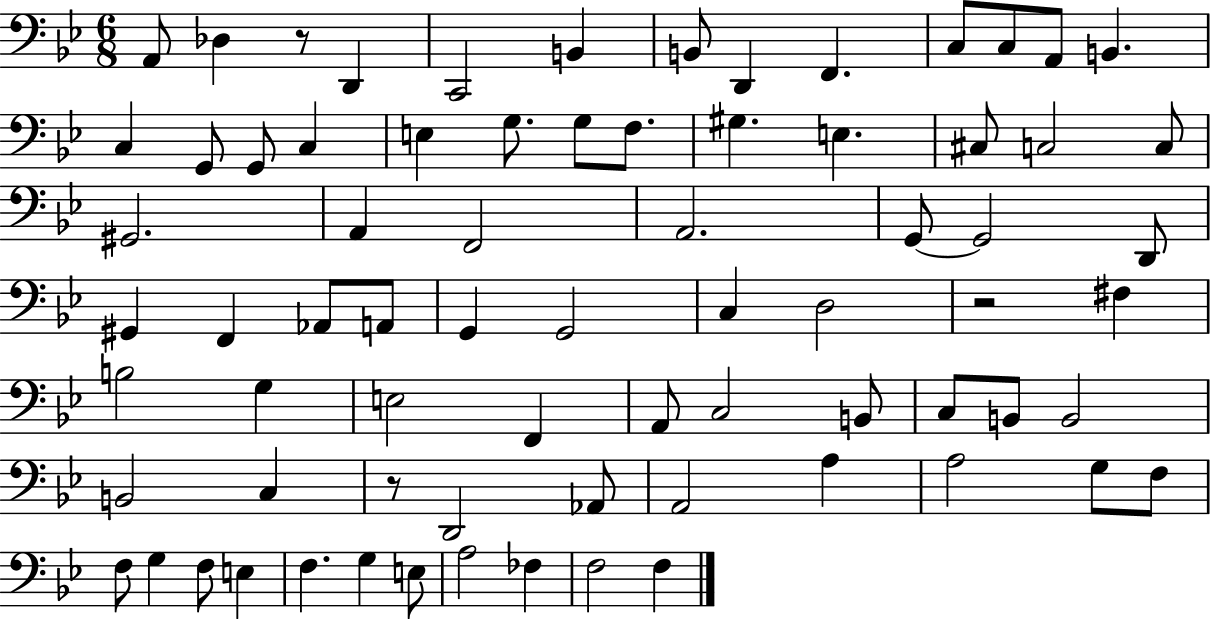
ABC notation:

X:1
T:
M:6/8
L:1/8
K:Bb clef=bass
A,, _D,2 z =D,,2 | C,,4 =B,,2 | =B,, D,,2 F,,3 | C, C, A,, =B,,3 |
C,2 G,, G,, C,2 | =E,2 G,3/2 G, F,3/2 | ^G,3 =E,3 | ^C, =C,4 =C, |
^G,,6 | A,,2 F,,4 | A,,6 | G,,- G,,4 D,, |
^G,,2 F,,2 _A,, =A,, | G,,2 G,,4 | C,2 D,4 | z4 ^F,2 |
=B,4 G,2 | =E,4 F,,2 | A,, C,4 =B,, | C, =B,, =B,,4 |
=B,,4 C,2 | z D,,4 _A,, | A,,4 A,2 | A,4 G, F, |
F, G,2 F, =E,2 | F,3 G,2 =E, | A,4 _F,2 | F,4 F,2 |]